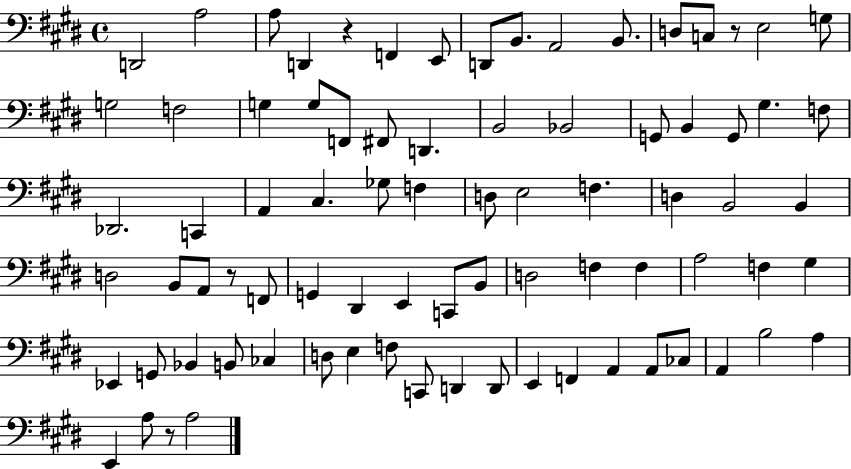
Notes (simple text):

D2/h A3/h A3/e D2/q R/q F2/q E2/e D2/e B2/e. A2/h B2/e. D3/e C3/e R/e E3/h G3/e G3/h F3/h G3/q G3/e F2/e F#2/e D2/q. B2/h Bb2/h G2/e B2/q G2/e G#3/q. F3/e Db2/h. C2/q A2/q C#3/q. Gb3/e F3/q D3/e E3/h F3/q. D3/q B2/h B2/q D3/h B2/e A2/e R/e F2/e G2/q D#2/q E2/q C2/e B2/e D3/h F3/q F3/q A3/h F3/q G#3/q Eb2/q G2/e Bb2/q B2/e Cb3/q D3/e E3/q F3/e C2/e D2/q D2/e E2/q F2/q A2/q A2/e Cb3/e A2/q B3/h A3/q E2/q A3/e R/e A3/h